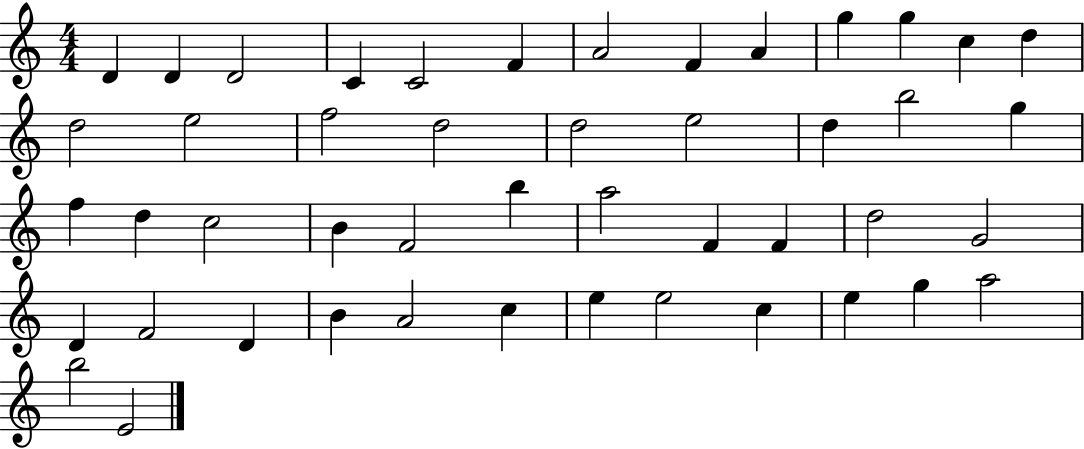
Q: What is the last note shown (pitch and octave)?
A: E4